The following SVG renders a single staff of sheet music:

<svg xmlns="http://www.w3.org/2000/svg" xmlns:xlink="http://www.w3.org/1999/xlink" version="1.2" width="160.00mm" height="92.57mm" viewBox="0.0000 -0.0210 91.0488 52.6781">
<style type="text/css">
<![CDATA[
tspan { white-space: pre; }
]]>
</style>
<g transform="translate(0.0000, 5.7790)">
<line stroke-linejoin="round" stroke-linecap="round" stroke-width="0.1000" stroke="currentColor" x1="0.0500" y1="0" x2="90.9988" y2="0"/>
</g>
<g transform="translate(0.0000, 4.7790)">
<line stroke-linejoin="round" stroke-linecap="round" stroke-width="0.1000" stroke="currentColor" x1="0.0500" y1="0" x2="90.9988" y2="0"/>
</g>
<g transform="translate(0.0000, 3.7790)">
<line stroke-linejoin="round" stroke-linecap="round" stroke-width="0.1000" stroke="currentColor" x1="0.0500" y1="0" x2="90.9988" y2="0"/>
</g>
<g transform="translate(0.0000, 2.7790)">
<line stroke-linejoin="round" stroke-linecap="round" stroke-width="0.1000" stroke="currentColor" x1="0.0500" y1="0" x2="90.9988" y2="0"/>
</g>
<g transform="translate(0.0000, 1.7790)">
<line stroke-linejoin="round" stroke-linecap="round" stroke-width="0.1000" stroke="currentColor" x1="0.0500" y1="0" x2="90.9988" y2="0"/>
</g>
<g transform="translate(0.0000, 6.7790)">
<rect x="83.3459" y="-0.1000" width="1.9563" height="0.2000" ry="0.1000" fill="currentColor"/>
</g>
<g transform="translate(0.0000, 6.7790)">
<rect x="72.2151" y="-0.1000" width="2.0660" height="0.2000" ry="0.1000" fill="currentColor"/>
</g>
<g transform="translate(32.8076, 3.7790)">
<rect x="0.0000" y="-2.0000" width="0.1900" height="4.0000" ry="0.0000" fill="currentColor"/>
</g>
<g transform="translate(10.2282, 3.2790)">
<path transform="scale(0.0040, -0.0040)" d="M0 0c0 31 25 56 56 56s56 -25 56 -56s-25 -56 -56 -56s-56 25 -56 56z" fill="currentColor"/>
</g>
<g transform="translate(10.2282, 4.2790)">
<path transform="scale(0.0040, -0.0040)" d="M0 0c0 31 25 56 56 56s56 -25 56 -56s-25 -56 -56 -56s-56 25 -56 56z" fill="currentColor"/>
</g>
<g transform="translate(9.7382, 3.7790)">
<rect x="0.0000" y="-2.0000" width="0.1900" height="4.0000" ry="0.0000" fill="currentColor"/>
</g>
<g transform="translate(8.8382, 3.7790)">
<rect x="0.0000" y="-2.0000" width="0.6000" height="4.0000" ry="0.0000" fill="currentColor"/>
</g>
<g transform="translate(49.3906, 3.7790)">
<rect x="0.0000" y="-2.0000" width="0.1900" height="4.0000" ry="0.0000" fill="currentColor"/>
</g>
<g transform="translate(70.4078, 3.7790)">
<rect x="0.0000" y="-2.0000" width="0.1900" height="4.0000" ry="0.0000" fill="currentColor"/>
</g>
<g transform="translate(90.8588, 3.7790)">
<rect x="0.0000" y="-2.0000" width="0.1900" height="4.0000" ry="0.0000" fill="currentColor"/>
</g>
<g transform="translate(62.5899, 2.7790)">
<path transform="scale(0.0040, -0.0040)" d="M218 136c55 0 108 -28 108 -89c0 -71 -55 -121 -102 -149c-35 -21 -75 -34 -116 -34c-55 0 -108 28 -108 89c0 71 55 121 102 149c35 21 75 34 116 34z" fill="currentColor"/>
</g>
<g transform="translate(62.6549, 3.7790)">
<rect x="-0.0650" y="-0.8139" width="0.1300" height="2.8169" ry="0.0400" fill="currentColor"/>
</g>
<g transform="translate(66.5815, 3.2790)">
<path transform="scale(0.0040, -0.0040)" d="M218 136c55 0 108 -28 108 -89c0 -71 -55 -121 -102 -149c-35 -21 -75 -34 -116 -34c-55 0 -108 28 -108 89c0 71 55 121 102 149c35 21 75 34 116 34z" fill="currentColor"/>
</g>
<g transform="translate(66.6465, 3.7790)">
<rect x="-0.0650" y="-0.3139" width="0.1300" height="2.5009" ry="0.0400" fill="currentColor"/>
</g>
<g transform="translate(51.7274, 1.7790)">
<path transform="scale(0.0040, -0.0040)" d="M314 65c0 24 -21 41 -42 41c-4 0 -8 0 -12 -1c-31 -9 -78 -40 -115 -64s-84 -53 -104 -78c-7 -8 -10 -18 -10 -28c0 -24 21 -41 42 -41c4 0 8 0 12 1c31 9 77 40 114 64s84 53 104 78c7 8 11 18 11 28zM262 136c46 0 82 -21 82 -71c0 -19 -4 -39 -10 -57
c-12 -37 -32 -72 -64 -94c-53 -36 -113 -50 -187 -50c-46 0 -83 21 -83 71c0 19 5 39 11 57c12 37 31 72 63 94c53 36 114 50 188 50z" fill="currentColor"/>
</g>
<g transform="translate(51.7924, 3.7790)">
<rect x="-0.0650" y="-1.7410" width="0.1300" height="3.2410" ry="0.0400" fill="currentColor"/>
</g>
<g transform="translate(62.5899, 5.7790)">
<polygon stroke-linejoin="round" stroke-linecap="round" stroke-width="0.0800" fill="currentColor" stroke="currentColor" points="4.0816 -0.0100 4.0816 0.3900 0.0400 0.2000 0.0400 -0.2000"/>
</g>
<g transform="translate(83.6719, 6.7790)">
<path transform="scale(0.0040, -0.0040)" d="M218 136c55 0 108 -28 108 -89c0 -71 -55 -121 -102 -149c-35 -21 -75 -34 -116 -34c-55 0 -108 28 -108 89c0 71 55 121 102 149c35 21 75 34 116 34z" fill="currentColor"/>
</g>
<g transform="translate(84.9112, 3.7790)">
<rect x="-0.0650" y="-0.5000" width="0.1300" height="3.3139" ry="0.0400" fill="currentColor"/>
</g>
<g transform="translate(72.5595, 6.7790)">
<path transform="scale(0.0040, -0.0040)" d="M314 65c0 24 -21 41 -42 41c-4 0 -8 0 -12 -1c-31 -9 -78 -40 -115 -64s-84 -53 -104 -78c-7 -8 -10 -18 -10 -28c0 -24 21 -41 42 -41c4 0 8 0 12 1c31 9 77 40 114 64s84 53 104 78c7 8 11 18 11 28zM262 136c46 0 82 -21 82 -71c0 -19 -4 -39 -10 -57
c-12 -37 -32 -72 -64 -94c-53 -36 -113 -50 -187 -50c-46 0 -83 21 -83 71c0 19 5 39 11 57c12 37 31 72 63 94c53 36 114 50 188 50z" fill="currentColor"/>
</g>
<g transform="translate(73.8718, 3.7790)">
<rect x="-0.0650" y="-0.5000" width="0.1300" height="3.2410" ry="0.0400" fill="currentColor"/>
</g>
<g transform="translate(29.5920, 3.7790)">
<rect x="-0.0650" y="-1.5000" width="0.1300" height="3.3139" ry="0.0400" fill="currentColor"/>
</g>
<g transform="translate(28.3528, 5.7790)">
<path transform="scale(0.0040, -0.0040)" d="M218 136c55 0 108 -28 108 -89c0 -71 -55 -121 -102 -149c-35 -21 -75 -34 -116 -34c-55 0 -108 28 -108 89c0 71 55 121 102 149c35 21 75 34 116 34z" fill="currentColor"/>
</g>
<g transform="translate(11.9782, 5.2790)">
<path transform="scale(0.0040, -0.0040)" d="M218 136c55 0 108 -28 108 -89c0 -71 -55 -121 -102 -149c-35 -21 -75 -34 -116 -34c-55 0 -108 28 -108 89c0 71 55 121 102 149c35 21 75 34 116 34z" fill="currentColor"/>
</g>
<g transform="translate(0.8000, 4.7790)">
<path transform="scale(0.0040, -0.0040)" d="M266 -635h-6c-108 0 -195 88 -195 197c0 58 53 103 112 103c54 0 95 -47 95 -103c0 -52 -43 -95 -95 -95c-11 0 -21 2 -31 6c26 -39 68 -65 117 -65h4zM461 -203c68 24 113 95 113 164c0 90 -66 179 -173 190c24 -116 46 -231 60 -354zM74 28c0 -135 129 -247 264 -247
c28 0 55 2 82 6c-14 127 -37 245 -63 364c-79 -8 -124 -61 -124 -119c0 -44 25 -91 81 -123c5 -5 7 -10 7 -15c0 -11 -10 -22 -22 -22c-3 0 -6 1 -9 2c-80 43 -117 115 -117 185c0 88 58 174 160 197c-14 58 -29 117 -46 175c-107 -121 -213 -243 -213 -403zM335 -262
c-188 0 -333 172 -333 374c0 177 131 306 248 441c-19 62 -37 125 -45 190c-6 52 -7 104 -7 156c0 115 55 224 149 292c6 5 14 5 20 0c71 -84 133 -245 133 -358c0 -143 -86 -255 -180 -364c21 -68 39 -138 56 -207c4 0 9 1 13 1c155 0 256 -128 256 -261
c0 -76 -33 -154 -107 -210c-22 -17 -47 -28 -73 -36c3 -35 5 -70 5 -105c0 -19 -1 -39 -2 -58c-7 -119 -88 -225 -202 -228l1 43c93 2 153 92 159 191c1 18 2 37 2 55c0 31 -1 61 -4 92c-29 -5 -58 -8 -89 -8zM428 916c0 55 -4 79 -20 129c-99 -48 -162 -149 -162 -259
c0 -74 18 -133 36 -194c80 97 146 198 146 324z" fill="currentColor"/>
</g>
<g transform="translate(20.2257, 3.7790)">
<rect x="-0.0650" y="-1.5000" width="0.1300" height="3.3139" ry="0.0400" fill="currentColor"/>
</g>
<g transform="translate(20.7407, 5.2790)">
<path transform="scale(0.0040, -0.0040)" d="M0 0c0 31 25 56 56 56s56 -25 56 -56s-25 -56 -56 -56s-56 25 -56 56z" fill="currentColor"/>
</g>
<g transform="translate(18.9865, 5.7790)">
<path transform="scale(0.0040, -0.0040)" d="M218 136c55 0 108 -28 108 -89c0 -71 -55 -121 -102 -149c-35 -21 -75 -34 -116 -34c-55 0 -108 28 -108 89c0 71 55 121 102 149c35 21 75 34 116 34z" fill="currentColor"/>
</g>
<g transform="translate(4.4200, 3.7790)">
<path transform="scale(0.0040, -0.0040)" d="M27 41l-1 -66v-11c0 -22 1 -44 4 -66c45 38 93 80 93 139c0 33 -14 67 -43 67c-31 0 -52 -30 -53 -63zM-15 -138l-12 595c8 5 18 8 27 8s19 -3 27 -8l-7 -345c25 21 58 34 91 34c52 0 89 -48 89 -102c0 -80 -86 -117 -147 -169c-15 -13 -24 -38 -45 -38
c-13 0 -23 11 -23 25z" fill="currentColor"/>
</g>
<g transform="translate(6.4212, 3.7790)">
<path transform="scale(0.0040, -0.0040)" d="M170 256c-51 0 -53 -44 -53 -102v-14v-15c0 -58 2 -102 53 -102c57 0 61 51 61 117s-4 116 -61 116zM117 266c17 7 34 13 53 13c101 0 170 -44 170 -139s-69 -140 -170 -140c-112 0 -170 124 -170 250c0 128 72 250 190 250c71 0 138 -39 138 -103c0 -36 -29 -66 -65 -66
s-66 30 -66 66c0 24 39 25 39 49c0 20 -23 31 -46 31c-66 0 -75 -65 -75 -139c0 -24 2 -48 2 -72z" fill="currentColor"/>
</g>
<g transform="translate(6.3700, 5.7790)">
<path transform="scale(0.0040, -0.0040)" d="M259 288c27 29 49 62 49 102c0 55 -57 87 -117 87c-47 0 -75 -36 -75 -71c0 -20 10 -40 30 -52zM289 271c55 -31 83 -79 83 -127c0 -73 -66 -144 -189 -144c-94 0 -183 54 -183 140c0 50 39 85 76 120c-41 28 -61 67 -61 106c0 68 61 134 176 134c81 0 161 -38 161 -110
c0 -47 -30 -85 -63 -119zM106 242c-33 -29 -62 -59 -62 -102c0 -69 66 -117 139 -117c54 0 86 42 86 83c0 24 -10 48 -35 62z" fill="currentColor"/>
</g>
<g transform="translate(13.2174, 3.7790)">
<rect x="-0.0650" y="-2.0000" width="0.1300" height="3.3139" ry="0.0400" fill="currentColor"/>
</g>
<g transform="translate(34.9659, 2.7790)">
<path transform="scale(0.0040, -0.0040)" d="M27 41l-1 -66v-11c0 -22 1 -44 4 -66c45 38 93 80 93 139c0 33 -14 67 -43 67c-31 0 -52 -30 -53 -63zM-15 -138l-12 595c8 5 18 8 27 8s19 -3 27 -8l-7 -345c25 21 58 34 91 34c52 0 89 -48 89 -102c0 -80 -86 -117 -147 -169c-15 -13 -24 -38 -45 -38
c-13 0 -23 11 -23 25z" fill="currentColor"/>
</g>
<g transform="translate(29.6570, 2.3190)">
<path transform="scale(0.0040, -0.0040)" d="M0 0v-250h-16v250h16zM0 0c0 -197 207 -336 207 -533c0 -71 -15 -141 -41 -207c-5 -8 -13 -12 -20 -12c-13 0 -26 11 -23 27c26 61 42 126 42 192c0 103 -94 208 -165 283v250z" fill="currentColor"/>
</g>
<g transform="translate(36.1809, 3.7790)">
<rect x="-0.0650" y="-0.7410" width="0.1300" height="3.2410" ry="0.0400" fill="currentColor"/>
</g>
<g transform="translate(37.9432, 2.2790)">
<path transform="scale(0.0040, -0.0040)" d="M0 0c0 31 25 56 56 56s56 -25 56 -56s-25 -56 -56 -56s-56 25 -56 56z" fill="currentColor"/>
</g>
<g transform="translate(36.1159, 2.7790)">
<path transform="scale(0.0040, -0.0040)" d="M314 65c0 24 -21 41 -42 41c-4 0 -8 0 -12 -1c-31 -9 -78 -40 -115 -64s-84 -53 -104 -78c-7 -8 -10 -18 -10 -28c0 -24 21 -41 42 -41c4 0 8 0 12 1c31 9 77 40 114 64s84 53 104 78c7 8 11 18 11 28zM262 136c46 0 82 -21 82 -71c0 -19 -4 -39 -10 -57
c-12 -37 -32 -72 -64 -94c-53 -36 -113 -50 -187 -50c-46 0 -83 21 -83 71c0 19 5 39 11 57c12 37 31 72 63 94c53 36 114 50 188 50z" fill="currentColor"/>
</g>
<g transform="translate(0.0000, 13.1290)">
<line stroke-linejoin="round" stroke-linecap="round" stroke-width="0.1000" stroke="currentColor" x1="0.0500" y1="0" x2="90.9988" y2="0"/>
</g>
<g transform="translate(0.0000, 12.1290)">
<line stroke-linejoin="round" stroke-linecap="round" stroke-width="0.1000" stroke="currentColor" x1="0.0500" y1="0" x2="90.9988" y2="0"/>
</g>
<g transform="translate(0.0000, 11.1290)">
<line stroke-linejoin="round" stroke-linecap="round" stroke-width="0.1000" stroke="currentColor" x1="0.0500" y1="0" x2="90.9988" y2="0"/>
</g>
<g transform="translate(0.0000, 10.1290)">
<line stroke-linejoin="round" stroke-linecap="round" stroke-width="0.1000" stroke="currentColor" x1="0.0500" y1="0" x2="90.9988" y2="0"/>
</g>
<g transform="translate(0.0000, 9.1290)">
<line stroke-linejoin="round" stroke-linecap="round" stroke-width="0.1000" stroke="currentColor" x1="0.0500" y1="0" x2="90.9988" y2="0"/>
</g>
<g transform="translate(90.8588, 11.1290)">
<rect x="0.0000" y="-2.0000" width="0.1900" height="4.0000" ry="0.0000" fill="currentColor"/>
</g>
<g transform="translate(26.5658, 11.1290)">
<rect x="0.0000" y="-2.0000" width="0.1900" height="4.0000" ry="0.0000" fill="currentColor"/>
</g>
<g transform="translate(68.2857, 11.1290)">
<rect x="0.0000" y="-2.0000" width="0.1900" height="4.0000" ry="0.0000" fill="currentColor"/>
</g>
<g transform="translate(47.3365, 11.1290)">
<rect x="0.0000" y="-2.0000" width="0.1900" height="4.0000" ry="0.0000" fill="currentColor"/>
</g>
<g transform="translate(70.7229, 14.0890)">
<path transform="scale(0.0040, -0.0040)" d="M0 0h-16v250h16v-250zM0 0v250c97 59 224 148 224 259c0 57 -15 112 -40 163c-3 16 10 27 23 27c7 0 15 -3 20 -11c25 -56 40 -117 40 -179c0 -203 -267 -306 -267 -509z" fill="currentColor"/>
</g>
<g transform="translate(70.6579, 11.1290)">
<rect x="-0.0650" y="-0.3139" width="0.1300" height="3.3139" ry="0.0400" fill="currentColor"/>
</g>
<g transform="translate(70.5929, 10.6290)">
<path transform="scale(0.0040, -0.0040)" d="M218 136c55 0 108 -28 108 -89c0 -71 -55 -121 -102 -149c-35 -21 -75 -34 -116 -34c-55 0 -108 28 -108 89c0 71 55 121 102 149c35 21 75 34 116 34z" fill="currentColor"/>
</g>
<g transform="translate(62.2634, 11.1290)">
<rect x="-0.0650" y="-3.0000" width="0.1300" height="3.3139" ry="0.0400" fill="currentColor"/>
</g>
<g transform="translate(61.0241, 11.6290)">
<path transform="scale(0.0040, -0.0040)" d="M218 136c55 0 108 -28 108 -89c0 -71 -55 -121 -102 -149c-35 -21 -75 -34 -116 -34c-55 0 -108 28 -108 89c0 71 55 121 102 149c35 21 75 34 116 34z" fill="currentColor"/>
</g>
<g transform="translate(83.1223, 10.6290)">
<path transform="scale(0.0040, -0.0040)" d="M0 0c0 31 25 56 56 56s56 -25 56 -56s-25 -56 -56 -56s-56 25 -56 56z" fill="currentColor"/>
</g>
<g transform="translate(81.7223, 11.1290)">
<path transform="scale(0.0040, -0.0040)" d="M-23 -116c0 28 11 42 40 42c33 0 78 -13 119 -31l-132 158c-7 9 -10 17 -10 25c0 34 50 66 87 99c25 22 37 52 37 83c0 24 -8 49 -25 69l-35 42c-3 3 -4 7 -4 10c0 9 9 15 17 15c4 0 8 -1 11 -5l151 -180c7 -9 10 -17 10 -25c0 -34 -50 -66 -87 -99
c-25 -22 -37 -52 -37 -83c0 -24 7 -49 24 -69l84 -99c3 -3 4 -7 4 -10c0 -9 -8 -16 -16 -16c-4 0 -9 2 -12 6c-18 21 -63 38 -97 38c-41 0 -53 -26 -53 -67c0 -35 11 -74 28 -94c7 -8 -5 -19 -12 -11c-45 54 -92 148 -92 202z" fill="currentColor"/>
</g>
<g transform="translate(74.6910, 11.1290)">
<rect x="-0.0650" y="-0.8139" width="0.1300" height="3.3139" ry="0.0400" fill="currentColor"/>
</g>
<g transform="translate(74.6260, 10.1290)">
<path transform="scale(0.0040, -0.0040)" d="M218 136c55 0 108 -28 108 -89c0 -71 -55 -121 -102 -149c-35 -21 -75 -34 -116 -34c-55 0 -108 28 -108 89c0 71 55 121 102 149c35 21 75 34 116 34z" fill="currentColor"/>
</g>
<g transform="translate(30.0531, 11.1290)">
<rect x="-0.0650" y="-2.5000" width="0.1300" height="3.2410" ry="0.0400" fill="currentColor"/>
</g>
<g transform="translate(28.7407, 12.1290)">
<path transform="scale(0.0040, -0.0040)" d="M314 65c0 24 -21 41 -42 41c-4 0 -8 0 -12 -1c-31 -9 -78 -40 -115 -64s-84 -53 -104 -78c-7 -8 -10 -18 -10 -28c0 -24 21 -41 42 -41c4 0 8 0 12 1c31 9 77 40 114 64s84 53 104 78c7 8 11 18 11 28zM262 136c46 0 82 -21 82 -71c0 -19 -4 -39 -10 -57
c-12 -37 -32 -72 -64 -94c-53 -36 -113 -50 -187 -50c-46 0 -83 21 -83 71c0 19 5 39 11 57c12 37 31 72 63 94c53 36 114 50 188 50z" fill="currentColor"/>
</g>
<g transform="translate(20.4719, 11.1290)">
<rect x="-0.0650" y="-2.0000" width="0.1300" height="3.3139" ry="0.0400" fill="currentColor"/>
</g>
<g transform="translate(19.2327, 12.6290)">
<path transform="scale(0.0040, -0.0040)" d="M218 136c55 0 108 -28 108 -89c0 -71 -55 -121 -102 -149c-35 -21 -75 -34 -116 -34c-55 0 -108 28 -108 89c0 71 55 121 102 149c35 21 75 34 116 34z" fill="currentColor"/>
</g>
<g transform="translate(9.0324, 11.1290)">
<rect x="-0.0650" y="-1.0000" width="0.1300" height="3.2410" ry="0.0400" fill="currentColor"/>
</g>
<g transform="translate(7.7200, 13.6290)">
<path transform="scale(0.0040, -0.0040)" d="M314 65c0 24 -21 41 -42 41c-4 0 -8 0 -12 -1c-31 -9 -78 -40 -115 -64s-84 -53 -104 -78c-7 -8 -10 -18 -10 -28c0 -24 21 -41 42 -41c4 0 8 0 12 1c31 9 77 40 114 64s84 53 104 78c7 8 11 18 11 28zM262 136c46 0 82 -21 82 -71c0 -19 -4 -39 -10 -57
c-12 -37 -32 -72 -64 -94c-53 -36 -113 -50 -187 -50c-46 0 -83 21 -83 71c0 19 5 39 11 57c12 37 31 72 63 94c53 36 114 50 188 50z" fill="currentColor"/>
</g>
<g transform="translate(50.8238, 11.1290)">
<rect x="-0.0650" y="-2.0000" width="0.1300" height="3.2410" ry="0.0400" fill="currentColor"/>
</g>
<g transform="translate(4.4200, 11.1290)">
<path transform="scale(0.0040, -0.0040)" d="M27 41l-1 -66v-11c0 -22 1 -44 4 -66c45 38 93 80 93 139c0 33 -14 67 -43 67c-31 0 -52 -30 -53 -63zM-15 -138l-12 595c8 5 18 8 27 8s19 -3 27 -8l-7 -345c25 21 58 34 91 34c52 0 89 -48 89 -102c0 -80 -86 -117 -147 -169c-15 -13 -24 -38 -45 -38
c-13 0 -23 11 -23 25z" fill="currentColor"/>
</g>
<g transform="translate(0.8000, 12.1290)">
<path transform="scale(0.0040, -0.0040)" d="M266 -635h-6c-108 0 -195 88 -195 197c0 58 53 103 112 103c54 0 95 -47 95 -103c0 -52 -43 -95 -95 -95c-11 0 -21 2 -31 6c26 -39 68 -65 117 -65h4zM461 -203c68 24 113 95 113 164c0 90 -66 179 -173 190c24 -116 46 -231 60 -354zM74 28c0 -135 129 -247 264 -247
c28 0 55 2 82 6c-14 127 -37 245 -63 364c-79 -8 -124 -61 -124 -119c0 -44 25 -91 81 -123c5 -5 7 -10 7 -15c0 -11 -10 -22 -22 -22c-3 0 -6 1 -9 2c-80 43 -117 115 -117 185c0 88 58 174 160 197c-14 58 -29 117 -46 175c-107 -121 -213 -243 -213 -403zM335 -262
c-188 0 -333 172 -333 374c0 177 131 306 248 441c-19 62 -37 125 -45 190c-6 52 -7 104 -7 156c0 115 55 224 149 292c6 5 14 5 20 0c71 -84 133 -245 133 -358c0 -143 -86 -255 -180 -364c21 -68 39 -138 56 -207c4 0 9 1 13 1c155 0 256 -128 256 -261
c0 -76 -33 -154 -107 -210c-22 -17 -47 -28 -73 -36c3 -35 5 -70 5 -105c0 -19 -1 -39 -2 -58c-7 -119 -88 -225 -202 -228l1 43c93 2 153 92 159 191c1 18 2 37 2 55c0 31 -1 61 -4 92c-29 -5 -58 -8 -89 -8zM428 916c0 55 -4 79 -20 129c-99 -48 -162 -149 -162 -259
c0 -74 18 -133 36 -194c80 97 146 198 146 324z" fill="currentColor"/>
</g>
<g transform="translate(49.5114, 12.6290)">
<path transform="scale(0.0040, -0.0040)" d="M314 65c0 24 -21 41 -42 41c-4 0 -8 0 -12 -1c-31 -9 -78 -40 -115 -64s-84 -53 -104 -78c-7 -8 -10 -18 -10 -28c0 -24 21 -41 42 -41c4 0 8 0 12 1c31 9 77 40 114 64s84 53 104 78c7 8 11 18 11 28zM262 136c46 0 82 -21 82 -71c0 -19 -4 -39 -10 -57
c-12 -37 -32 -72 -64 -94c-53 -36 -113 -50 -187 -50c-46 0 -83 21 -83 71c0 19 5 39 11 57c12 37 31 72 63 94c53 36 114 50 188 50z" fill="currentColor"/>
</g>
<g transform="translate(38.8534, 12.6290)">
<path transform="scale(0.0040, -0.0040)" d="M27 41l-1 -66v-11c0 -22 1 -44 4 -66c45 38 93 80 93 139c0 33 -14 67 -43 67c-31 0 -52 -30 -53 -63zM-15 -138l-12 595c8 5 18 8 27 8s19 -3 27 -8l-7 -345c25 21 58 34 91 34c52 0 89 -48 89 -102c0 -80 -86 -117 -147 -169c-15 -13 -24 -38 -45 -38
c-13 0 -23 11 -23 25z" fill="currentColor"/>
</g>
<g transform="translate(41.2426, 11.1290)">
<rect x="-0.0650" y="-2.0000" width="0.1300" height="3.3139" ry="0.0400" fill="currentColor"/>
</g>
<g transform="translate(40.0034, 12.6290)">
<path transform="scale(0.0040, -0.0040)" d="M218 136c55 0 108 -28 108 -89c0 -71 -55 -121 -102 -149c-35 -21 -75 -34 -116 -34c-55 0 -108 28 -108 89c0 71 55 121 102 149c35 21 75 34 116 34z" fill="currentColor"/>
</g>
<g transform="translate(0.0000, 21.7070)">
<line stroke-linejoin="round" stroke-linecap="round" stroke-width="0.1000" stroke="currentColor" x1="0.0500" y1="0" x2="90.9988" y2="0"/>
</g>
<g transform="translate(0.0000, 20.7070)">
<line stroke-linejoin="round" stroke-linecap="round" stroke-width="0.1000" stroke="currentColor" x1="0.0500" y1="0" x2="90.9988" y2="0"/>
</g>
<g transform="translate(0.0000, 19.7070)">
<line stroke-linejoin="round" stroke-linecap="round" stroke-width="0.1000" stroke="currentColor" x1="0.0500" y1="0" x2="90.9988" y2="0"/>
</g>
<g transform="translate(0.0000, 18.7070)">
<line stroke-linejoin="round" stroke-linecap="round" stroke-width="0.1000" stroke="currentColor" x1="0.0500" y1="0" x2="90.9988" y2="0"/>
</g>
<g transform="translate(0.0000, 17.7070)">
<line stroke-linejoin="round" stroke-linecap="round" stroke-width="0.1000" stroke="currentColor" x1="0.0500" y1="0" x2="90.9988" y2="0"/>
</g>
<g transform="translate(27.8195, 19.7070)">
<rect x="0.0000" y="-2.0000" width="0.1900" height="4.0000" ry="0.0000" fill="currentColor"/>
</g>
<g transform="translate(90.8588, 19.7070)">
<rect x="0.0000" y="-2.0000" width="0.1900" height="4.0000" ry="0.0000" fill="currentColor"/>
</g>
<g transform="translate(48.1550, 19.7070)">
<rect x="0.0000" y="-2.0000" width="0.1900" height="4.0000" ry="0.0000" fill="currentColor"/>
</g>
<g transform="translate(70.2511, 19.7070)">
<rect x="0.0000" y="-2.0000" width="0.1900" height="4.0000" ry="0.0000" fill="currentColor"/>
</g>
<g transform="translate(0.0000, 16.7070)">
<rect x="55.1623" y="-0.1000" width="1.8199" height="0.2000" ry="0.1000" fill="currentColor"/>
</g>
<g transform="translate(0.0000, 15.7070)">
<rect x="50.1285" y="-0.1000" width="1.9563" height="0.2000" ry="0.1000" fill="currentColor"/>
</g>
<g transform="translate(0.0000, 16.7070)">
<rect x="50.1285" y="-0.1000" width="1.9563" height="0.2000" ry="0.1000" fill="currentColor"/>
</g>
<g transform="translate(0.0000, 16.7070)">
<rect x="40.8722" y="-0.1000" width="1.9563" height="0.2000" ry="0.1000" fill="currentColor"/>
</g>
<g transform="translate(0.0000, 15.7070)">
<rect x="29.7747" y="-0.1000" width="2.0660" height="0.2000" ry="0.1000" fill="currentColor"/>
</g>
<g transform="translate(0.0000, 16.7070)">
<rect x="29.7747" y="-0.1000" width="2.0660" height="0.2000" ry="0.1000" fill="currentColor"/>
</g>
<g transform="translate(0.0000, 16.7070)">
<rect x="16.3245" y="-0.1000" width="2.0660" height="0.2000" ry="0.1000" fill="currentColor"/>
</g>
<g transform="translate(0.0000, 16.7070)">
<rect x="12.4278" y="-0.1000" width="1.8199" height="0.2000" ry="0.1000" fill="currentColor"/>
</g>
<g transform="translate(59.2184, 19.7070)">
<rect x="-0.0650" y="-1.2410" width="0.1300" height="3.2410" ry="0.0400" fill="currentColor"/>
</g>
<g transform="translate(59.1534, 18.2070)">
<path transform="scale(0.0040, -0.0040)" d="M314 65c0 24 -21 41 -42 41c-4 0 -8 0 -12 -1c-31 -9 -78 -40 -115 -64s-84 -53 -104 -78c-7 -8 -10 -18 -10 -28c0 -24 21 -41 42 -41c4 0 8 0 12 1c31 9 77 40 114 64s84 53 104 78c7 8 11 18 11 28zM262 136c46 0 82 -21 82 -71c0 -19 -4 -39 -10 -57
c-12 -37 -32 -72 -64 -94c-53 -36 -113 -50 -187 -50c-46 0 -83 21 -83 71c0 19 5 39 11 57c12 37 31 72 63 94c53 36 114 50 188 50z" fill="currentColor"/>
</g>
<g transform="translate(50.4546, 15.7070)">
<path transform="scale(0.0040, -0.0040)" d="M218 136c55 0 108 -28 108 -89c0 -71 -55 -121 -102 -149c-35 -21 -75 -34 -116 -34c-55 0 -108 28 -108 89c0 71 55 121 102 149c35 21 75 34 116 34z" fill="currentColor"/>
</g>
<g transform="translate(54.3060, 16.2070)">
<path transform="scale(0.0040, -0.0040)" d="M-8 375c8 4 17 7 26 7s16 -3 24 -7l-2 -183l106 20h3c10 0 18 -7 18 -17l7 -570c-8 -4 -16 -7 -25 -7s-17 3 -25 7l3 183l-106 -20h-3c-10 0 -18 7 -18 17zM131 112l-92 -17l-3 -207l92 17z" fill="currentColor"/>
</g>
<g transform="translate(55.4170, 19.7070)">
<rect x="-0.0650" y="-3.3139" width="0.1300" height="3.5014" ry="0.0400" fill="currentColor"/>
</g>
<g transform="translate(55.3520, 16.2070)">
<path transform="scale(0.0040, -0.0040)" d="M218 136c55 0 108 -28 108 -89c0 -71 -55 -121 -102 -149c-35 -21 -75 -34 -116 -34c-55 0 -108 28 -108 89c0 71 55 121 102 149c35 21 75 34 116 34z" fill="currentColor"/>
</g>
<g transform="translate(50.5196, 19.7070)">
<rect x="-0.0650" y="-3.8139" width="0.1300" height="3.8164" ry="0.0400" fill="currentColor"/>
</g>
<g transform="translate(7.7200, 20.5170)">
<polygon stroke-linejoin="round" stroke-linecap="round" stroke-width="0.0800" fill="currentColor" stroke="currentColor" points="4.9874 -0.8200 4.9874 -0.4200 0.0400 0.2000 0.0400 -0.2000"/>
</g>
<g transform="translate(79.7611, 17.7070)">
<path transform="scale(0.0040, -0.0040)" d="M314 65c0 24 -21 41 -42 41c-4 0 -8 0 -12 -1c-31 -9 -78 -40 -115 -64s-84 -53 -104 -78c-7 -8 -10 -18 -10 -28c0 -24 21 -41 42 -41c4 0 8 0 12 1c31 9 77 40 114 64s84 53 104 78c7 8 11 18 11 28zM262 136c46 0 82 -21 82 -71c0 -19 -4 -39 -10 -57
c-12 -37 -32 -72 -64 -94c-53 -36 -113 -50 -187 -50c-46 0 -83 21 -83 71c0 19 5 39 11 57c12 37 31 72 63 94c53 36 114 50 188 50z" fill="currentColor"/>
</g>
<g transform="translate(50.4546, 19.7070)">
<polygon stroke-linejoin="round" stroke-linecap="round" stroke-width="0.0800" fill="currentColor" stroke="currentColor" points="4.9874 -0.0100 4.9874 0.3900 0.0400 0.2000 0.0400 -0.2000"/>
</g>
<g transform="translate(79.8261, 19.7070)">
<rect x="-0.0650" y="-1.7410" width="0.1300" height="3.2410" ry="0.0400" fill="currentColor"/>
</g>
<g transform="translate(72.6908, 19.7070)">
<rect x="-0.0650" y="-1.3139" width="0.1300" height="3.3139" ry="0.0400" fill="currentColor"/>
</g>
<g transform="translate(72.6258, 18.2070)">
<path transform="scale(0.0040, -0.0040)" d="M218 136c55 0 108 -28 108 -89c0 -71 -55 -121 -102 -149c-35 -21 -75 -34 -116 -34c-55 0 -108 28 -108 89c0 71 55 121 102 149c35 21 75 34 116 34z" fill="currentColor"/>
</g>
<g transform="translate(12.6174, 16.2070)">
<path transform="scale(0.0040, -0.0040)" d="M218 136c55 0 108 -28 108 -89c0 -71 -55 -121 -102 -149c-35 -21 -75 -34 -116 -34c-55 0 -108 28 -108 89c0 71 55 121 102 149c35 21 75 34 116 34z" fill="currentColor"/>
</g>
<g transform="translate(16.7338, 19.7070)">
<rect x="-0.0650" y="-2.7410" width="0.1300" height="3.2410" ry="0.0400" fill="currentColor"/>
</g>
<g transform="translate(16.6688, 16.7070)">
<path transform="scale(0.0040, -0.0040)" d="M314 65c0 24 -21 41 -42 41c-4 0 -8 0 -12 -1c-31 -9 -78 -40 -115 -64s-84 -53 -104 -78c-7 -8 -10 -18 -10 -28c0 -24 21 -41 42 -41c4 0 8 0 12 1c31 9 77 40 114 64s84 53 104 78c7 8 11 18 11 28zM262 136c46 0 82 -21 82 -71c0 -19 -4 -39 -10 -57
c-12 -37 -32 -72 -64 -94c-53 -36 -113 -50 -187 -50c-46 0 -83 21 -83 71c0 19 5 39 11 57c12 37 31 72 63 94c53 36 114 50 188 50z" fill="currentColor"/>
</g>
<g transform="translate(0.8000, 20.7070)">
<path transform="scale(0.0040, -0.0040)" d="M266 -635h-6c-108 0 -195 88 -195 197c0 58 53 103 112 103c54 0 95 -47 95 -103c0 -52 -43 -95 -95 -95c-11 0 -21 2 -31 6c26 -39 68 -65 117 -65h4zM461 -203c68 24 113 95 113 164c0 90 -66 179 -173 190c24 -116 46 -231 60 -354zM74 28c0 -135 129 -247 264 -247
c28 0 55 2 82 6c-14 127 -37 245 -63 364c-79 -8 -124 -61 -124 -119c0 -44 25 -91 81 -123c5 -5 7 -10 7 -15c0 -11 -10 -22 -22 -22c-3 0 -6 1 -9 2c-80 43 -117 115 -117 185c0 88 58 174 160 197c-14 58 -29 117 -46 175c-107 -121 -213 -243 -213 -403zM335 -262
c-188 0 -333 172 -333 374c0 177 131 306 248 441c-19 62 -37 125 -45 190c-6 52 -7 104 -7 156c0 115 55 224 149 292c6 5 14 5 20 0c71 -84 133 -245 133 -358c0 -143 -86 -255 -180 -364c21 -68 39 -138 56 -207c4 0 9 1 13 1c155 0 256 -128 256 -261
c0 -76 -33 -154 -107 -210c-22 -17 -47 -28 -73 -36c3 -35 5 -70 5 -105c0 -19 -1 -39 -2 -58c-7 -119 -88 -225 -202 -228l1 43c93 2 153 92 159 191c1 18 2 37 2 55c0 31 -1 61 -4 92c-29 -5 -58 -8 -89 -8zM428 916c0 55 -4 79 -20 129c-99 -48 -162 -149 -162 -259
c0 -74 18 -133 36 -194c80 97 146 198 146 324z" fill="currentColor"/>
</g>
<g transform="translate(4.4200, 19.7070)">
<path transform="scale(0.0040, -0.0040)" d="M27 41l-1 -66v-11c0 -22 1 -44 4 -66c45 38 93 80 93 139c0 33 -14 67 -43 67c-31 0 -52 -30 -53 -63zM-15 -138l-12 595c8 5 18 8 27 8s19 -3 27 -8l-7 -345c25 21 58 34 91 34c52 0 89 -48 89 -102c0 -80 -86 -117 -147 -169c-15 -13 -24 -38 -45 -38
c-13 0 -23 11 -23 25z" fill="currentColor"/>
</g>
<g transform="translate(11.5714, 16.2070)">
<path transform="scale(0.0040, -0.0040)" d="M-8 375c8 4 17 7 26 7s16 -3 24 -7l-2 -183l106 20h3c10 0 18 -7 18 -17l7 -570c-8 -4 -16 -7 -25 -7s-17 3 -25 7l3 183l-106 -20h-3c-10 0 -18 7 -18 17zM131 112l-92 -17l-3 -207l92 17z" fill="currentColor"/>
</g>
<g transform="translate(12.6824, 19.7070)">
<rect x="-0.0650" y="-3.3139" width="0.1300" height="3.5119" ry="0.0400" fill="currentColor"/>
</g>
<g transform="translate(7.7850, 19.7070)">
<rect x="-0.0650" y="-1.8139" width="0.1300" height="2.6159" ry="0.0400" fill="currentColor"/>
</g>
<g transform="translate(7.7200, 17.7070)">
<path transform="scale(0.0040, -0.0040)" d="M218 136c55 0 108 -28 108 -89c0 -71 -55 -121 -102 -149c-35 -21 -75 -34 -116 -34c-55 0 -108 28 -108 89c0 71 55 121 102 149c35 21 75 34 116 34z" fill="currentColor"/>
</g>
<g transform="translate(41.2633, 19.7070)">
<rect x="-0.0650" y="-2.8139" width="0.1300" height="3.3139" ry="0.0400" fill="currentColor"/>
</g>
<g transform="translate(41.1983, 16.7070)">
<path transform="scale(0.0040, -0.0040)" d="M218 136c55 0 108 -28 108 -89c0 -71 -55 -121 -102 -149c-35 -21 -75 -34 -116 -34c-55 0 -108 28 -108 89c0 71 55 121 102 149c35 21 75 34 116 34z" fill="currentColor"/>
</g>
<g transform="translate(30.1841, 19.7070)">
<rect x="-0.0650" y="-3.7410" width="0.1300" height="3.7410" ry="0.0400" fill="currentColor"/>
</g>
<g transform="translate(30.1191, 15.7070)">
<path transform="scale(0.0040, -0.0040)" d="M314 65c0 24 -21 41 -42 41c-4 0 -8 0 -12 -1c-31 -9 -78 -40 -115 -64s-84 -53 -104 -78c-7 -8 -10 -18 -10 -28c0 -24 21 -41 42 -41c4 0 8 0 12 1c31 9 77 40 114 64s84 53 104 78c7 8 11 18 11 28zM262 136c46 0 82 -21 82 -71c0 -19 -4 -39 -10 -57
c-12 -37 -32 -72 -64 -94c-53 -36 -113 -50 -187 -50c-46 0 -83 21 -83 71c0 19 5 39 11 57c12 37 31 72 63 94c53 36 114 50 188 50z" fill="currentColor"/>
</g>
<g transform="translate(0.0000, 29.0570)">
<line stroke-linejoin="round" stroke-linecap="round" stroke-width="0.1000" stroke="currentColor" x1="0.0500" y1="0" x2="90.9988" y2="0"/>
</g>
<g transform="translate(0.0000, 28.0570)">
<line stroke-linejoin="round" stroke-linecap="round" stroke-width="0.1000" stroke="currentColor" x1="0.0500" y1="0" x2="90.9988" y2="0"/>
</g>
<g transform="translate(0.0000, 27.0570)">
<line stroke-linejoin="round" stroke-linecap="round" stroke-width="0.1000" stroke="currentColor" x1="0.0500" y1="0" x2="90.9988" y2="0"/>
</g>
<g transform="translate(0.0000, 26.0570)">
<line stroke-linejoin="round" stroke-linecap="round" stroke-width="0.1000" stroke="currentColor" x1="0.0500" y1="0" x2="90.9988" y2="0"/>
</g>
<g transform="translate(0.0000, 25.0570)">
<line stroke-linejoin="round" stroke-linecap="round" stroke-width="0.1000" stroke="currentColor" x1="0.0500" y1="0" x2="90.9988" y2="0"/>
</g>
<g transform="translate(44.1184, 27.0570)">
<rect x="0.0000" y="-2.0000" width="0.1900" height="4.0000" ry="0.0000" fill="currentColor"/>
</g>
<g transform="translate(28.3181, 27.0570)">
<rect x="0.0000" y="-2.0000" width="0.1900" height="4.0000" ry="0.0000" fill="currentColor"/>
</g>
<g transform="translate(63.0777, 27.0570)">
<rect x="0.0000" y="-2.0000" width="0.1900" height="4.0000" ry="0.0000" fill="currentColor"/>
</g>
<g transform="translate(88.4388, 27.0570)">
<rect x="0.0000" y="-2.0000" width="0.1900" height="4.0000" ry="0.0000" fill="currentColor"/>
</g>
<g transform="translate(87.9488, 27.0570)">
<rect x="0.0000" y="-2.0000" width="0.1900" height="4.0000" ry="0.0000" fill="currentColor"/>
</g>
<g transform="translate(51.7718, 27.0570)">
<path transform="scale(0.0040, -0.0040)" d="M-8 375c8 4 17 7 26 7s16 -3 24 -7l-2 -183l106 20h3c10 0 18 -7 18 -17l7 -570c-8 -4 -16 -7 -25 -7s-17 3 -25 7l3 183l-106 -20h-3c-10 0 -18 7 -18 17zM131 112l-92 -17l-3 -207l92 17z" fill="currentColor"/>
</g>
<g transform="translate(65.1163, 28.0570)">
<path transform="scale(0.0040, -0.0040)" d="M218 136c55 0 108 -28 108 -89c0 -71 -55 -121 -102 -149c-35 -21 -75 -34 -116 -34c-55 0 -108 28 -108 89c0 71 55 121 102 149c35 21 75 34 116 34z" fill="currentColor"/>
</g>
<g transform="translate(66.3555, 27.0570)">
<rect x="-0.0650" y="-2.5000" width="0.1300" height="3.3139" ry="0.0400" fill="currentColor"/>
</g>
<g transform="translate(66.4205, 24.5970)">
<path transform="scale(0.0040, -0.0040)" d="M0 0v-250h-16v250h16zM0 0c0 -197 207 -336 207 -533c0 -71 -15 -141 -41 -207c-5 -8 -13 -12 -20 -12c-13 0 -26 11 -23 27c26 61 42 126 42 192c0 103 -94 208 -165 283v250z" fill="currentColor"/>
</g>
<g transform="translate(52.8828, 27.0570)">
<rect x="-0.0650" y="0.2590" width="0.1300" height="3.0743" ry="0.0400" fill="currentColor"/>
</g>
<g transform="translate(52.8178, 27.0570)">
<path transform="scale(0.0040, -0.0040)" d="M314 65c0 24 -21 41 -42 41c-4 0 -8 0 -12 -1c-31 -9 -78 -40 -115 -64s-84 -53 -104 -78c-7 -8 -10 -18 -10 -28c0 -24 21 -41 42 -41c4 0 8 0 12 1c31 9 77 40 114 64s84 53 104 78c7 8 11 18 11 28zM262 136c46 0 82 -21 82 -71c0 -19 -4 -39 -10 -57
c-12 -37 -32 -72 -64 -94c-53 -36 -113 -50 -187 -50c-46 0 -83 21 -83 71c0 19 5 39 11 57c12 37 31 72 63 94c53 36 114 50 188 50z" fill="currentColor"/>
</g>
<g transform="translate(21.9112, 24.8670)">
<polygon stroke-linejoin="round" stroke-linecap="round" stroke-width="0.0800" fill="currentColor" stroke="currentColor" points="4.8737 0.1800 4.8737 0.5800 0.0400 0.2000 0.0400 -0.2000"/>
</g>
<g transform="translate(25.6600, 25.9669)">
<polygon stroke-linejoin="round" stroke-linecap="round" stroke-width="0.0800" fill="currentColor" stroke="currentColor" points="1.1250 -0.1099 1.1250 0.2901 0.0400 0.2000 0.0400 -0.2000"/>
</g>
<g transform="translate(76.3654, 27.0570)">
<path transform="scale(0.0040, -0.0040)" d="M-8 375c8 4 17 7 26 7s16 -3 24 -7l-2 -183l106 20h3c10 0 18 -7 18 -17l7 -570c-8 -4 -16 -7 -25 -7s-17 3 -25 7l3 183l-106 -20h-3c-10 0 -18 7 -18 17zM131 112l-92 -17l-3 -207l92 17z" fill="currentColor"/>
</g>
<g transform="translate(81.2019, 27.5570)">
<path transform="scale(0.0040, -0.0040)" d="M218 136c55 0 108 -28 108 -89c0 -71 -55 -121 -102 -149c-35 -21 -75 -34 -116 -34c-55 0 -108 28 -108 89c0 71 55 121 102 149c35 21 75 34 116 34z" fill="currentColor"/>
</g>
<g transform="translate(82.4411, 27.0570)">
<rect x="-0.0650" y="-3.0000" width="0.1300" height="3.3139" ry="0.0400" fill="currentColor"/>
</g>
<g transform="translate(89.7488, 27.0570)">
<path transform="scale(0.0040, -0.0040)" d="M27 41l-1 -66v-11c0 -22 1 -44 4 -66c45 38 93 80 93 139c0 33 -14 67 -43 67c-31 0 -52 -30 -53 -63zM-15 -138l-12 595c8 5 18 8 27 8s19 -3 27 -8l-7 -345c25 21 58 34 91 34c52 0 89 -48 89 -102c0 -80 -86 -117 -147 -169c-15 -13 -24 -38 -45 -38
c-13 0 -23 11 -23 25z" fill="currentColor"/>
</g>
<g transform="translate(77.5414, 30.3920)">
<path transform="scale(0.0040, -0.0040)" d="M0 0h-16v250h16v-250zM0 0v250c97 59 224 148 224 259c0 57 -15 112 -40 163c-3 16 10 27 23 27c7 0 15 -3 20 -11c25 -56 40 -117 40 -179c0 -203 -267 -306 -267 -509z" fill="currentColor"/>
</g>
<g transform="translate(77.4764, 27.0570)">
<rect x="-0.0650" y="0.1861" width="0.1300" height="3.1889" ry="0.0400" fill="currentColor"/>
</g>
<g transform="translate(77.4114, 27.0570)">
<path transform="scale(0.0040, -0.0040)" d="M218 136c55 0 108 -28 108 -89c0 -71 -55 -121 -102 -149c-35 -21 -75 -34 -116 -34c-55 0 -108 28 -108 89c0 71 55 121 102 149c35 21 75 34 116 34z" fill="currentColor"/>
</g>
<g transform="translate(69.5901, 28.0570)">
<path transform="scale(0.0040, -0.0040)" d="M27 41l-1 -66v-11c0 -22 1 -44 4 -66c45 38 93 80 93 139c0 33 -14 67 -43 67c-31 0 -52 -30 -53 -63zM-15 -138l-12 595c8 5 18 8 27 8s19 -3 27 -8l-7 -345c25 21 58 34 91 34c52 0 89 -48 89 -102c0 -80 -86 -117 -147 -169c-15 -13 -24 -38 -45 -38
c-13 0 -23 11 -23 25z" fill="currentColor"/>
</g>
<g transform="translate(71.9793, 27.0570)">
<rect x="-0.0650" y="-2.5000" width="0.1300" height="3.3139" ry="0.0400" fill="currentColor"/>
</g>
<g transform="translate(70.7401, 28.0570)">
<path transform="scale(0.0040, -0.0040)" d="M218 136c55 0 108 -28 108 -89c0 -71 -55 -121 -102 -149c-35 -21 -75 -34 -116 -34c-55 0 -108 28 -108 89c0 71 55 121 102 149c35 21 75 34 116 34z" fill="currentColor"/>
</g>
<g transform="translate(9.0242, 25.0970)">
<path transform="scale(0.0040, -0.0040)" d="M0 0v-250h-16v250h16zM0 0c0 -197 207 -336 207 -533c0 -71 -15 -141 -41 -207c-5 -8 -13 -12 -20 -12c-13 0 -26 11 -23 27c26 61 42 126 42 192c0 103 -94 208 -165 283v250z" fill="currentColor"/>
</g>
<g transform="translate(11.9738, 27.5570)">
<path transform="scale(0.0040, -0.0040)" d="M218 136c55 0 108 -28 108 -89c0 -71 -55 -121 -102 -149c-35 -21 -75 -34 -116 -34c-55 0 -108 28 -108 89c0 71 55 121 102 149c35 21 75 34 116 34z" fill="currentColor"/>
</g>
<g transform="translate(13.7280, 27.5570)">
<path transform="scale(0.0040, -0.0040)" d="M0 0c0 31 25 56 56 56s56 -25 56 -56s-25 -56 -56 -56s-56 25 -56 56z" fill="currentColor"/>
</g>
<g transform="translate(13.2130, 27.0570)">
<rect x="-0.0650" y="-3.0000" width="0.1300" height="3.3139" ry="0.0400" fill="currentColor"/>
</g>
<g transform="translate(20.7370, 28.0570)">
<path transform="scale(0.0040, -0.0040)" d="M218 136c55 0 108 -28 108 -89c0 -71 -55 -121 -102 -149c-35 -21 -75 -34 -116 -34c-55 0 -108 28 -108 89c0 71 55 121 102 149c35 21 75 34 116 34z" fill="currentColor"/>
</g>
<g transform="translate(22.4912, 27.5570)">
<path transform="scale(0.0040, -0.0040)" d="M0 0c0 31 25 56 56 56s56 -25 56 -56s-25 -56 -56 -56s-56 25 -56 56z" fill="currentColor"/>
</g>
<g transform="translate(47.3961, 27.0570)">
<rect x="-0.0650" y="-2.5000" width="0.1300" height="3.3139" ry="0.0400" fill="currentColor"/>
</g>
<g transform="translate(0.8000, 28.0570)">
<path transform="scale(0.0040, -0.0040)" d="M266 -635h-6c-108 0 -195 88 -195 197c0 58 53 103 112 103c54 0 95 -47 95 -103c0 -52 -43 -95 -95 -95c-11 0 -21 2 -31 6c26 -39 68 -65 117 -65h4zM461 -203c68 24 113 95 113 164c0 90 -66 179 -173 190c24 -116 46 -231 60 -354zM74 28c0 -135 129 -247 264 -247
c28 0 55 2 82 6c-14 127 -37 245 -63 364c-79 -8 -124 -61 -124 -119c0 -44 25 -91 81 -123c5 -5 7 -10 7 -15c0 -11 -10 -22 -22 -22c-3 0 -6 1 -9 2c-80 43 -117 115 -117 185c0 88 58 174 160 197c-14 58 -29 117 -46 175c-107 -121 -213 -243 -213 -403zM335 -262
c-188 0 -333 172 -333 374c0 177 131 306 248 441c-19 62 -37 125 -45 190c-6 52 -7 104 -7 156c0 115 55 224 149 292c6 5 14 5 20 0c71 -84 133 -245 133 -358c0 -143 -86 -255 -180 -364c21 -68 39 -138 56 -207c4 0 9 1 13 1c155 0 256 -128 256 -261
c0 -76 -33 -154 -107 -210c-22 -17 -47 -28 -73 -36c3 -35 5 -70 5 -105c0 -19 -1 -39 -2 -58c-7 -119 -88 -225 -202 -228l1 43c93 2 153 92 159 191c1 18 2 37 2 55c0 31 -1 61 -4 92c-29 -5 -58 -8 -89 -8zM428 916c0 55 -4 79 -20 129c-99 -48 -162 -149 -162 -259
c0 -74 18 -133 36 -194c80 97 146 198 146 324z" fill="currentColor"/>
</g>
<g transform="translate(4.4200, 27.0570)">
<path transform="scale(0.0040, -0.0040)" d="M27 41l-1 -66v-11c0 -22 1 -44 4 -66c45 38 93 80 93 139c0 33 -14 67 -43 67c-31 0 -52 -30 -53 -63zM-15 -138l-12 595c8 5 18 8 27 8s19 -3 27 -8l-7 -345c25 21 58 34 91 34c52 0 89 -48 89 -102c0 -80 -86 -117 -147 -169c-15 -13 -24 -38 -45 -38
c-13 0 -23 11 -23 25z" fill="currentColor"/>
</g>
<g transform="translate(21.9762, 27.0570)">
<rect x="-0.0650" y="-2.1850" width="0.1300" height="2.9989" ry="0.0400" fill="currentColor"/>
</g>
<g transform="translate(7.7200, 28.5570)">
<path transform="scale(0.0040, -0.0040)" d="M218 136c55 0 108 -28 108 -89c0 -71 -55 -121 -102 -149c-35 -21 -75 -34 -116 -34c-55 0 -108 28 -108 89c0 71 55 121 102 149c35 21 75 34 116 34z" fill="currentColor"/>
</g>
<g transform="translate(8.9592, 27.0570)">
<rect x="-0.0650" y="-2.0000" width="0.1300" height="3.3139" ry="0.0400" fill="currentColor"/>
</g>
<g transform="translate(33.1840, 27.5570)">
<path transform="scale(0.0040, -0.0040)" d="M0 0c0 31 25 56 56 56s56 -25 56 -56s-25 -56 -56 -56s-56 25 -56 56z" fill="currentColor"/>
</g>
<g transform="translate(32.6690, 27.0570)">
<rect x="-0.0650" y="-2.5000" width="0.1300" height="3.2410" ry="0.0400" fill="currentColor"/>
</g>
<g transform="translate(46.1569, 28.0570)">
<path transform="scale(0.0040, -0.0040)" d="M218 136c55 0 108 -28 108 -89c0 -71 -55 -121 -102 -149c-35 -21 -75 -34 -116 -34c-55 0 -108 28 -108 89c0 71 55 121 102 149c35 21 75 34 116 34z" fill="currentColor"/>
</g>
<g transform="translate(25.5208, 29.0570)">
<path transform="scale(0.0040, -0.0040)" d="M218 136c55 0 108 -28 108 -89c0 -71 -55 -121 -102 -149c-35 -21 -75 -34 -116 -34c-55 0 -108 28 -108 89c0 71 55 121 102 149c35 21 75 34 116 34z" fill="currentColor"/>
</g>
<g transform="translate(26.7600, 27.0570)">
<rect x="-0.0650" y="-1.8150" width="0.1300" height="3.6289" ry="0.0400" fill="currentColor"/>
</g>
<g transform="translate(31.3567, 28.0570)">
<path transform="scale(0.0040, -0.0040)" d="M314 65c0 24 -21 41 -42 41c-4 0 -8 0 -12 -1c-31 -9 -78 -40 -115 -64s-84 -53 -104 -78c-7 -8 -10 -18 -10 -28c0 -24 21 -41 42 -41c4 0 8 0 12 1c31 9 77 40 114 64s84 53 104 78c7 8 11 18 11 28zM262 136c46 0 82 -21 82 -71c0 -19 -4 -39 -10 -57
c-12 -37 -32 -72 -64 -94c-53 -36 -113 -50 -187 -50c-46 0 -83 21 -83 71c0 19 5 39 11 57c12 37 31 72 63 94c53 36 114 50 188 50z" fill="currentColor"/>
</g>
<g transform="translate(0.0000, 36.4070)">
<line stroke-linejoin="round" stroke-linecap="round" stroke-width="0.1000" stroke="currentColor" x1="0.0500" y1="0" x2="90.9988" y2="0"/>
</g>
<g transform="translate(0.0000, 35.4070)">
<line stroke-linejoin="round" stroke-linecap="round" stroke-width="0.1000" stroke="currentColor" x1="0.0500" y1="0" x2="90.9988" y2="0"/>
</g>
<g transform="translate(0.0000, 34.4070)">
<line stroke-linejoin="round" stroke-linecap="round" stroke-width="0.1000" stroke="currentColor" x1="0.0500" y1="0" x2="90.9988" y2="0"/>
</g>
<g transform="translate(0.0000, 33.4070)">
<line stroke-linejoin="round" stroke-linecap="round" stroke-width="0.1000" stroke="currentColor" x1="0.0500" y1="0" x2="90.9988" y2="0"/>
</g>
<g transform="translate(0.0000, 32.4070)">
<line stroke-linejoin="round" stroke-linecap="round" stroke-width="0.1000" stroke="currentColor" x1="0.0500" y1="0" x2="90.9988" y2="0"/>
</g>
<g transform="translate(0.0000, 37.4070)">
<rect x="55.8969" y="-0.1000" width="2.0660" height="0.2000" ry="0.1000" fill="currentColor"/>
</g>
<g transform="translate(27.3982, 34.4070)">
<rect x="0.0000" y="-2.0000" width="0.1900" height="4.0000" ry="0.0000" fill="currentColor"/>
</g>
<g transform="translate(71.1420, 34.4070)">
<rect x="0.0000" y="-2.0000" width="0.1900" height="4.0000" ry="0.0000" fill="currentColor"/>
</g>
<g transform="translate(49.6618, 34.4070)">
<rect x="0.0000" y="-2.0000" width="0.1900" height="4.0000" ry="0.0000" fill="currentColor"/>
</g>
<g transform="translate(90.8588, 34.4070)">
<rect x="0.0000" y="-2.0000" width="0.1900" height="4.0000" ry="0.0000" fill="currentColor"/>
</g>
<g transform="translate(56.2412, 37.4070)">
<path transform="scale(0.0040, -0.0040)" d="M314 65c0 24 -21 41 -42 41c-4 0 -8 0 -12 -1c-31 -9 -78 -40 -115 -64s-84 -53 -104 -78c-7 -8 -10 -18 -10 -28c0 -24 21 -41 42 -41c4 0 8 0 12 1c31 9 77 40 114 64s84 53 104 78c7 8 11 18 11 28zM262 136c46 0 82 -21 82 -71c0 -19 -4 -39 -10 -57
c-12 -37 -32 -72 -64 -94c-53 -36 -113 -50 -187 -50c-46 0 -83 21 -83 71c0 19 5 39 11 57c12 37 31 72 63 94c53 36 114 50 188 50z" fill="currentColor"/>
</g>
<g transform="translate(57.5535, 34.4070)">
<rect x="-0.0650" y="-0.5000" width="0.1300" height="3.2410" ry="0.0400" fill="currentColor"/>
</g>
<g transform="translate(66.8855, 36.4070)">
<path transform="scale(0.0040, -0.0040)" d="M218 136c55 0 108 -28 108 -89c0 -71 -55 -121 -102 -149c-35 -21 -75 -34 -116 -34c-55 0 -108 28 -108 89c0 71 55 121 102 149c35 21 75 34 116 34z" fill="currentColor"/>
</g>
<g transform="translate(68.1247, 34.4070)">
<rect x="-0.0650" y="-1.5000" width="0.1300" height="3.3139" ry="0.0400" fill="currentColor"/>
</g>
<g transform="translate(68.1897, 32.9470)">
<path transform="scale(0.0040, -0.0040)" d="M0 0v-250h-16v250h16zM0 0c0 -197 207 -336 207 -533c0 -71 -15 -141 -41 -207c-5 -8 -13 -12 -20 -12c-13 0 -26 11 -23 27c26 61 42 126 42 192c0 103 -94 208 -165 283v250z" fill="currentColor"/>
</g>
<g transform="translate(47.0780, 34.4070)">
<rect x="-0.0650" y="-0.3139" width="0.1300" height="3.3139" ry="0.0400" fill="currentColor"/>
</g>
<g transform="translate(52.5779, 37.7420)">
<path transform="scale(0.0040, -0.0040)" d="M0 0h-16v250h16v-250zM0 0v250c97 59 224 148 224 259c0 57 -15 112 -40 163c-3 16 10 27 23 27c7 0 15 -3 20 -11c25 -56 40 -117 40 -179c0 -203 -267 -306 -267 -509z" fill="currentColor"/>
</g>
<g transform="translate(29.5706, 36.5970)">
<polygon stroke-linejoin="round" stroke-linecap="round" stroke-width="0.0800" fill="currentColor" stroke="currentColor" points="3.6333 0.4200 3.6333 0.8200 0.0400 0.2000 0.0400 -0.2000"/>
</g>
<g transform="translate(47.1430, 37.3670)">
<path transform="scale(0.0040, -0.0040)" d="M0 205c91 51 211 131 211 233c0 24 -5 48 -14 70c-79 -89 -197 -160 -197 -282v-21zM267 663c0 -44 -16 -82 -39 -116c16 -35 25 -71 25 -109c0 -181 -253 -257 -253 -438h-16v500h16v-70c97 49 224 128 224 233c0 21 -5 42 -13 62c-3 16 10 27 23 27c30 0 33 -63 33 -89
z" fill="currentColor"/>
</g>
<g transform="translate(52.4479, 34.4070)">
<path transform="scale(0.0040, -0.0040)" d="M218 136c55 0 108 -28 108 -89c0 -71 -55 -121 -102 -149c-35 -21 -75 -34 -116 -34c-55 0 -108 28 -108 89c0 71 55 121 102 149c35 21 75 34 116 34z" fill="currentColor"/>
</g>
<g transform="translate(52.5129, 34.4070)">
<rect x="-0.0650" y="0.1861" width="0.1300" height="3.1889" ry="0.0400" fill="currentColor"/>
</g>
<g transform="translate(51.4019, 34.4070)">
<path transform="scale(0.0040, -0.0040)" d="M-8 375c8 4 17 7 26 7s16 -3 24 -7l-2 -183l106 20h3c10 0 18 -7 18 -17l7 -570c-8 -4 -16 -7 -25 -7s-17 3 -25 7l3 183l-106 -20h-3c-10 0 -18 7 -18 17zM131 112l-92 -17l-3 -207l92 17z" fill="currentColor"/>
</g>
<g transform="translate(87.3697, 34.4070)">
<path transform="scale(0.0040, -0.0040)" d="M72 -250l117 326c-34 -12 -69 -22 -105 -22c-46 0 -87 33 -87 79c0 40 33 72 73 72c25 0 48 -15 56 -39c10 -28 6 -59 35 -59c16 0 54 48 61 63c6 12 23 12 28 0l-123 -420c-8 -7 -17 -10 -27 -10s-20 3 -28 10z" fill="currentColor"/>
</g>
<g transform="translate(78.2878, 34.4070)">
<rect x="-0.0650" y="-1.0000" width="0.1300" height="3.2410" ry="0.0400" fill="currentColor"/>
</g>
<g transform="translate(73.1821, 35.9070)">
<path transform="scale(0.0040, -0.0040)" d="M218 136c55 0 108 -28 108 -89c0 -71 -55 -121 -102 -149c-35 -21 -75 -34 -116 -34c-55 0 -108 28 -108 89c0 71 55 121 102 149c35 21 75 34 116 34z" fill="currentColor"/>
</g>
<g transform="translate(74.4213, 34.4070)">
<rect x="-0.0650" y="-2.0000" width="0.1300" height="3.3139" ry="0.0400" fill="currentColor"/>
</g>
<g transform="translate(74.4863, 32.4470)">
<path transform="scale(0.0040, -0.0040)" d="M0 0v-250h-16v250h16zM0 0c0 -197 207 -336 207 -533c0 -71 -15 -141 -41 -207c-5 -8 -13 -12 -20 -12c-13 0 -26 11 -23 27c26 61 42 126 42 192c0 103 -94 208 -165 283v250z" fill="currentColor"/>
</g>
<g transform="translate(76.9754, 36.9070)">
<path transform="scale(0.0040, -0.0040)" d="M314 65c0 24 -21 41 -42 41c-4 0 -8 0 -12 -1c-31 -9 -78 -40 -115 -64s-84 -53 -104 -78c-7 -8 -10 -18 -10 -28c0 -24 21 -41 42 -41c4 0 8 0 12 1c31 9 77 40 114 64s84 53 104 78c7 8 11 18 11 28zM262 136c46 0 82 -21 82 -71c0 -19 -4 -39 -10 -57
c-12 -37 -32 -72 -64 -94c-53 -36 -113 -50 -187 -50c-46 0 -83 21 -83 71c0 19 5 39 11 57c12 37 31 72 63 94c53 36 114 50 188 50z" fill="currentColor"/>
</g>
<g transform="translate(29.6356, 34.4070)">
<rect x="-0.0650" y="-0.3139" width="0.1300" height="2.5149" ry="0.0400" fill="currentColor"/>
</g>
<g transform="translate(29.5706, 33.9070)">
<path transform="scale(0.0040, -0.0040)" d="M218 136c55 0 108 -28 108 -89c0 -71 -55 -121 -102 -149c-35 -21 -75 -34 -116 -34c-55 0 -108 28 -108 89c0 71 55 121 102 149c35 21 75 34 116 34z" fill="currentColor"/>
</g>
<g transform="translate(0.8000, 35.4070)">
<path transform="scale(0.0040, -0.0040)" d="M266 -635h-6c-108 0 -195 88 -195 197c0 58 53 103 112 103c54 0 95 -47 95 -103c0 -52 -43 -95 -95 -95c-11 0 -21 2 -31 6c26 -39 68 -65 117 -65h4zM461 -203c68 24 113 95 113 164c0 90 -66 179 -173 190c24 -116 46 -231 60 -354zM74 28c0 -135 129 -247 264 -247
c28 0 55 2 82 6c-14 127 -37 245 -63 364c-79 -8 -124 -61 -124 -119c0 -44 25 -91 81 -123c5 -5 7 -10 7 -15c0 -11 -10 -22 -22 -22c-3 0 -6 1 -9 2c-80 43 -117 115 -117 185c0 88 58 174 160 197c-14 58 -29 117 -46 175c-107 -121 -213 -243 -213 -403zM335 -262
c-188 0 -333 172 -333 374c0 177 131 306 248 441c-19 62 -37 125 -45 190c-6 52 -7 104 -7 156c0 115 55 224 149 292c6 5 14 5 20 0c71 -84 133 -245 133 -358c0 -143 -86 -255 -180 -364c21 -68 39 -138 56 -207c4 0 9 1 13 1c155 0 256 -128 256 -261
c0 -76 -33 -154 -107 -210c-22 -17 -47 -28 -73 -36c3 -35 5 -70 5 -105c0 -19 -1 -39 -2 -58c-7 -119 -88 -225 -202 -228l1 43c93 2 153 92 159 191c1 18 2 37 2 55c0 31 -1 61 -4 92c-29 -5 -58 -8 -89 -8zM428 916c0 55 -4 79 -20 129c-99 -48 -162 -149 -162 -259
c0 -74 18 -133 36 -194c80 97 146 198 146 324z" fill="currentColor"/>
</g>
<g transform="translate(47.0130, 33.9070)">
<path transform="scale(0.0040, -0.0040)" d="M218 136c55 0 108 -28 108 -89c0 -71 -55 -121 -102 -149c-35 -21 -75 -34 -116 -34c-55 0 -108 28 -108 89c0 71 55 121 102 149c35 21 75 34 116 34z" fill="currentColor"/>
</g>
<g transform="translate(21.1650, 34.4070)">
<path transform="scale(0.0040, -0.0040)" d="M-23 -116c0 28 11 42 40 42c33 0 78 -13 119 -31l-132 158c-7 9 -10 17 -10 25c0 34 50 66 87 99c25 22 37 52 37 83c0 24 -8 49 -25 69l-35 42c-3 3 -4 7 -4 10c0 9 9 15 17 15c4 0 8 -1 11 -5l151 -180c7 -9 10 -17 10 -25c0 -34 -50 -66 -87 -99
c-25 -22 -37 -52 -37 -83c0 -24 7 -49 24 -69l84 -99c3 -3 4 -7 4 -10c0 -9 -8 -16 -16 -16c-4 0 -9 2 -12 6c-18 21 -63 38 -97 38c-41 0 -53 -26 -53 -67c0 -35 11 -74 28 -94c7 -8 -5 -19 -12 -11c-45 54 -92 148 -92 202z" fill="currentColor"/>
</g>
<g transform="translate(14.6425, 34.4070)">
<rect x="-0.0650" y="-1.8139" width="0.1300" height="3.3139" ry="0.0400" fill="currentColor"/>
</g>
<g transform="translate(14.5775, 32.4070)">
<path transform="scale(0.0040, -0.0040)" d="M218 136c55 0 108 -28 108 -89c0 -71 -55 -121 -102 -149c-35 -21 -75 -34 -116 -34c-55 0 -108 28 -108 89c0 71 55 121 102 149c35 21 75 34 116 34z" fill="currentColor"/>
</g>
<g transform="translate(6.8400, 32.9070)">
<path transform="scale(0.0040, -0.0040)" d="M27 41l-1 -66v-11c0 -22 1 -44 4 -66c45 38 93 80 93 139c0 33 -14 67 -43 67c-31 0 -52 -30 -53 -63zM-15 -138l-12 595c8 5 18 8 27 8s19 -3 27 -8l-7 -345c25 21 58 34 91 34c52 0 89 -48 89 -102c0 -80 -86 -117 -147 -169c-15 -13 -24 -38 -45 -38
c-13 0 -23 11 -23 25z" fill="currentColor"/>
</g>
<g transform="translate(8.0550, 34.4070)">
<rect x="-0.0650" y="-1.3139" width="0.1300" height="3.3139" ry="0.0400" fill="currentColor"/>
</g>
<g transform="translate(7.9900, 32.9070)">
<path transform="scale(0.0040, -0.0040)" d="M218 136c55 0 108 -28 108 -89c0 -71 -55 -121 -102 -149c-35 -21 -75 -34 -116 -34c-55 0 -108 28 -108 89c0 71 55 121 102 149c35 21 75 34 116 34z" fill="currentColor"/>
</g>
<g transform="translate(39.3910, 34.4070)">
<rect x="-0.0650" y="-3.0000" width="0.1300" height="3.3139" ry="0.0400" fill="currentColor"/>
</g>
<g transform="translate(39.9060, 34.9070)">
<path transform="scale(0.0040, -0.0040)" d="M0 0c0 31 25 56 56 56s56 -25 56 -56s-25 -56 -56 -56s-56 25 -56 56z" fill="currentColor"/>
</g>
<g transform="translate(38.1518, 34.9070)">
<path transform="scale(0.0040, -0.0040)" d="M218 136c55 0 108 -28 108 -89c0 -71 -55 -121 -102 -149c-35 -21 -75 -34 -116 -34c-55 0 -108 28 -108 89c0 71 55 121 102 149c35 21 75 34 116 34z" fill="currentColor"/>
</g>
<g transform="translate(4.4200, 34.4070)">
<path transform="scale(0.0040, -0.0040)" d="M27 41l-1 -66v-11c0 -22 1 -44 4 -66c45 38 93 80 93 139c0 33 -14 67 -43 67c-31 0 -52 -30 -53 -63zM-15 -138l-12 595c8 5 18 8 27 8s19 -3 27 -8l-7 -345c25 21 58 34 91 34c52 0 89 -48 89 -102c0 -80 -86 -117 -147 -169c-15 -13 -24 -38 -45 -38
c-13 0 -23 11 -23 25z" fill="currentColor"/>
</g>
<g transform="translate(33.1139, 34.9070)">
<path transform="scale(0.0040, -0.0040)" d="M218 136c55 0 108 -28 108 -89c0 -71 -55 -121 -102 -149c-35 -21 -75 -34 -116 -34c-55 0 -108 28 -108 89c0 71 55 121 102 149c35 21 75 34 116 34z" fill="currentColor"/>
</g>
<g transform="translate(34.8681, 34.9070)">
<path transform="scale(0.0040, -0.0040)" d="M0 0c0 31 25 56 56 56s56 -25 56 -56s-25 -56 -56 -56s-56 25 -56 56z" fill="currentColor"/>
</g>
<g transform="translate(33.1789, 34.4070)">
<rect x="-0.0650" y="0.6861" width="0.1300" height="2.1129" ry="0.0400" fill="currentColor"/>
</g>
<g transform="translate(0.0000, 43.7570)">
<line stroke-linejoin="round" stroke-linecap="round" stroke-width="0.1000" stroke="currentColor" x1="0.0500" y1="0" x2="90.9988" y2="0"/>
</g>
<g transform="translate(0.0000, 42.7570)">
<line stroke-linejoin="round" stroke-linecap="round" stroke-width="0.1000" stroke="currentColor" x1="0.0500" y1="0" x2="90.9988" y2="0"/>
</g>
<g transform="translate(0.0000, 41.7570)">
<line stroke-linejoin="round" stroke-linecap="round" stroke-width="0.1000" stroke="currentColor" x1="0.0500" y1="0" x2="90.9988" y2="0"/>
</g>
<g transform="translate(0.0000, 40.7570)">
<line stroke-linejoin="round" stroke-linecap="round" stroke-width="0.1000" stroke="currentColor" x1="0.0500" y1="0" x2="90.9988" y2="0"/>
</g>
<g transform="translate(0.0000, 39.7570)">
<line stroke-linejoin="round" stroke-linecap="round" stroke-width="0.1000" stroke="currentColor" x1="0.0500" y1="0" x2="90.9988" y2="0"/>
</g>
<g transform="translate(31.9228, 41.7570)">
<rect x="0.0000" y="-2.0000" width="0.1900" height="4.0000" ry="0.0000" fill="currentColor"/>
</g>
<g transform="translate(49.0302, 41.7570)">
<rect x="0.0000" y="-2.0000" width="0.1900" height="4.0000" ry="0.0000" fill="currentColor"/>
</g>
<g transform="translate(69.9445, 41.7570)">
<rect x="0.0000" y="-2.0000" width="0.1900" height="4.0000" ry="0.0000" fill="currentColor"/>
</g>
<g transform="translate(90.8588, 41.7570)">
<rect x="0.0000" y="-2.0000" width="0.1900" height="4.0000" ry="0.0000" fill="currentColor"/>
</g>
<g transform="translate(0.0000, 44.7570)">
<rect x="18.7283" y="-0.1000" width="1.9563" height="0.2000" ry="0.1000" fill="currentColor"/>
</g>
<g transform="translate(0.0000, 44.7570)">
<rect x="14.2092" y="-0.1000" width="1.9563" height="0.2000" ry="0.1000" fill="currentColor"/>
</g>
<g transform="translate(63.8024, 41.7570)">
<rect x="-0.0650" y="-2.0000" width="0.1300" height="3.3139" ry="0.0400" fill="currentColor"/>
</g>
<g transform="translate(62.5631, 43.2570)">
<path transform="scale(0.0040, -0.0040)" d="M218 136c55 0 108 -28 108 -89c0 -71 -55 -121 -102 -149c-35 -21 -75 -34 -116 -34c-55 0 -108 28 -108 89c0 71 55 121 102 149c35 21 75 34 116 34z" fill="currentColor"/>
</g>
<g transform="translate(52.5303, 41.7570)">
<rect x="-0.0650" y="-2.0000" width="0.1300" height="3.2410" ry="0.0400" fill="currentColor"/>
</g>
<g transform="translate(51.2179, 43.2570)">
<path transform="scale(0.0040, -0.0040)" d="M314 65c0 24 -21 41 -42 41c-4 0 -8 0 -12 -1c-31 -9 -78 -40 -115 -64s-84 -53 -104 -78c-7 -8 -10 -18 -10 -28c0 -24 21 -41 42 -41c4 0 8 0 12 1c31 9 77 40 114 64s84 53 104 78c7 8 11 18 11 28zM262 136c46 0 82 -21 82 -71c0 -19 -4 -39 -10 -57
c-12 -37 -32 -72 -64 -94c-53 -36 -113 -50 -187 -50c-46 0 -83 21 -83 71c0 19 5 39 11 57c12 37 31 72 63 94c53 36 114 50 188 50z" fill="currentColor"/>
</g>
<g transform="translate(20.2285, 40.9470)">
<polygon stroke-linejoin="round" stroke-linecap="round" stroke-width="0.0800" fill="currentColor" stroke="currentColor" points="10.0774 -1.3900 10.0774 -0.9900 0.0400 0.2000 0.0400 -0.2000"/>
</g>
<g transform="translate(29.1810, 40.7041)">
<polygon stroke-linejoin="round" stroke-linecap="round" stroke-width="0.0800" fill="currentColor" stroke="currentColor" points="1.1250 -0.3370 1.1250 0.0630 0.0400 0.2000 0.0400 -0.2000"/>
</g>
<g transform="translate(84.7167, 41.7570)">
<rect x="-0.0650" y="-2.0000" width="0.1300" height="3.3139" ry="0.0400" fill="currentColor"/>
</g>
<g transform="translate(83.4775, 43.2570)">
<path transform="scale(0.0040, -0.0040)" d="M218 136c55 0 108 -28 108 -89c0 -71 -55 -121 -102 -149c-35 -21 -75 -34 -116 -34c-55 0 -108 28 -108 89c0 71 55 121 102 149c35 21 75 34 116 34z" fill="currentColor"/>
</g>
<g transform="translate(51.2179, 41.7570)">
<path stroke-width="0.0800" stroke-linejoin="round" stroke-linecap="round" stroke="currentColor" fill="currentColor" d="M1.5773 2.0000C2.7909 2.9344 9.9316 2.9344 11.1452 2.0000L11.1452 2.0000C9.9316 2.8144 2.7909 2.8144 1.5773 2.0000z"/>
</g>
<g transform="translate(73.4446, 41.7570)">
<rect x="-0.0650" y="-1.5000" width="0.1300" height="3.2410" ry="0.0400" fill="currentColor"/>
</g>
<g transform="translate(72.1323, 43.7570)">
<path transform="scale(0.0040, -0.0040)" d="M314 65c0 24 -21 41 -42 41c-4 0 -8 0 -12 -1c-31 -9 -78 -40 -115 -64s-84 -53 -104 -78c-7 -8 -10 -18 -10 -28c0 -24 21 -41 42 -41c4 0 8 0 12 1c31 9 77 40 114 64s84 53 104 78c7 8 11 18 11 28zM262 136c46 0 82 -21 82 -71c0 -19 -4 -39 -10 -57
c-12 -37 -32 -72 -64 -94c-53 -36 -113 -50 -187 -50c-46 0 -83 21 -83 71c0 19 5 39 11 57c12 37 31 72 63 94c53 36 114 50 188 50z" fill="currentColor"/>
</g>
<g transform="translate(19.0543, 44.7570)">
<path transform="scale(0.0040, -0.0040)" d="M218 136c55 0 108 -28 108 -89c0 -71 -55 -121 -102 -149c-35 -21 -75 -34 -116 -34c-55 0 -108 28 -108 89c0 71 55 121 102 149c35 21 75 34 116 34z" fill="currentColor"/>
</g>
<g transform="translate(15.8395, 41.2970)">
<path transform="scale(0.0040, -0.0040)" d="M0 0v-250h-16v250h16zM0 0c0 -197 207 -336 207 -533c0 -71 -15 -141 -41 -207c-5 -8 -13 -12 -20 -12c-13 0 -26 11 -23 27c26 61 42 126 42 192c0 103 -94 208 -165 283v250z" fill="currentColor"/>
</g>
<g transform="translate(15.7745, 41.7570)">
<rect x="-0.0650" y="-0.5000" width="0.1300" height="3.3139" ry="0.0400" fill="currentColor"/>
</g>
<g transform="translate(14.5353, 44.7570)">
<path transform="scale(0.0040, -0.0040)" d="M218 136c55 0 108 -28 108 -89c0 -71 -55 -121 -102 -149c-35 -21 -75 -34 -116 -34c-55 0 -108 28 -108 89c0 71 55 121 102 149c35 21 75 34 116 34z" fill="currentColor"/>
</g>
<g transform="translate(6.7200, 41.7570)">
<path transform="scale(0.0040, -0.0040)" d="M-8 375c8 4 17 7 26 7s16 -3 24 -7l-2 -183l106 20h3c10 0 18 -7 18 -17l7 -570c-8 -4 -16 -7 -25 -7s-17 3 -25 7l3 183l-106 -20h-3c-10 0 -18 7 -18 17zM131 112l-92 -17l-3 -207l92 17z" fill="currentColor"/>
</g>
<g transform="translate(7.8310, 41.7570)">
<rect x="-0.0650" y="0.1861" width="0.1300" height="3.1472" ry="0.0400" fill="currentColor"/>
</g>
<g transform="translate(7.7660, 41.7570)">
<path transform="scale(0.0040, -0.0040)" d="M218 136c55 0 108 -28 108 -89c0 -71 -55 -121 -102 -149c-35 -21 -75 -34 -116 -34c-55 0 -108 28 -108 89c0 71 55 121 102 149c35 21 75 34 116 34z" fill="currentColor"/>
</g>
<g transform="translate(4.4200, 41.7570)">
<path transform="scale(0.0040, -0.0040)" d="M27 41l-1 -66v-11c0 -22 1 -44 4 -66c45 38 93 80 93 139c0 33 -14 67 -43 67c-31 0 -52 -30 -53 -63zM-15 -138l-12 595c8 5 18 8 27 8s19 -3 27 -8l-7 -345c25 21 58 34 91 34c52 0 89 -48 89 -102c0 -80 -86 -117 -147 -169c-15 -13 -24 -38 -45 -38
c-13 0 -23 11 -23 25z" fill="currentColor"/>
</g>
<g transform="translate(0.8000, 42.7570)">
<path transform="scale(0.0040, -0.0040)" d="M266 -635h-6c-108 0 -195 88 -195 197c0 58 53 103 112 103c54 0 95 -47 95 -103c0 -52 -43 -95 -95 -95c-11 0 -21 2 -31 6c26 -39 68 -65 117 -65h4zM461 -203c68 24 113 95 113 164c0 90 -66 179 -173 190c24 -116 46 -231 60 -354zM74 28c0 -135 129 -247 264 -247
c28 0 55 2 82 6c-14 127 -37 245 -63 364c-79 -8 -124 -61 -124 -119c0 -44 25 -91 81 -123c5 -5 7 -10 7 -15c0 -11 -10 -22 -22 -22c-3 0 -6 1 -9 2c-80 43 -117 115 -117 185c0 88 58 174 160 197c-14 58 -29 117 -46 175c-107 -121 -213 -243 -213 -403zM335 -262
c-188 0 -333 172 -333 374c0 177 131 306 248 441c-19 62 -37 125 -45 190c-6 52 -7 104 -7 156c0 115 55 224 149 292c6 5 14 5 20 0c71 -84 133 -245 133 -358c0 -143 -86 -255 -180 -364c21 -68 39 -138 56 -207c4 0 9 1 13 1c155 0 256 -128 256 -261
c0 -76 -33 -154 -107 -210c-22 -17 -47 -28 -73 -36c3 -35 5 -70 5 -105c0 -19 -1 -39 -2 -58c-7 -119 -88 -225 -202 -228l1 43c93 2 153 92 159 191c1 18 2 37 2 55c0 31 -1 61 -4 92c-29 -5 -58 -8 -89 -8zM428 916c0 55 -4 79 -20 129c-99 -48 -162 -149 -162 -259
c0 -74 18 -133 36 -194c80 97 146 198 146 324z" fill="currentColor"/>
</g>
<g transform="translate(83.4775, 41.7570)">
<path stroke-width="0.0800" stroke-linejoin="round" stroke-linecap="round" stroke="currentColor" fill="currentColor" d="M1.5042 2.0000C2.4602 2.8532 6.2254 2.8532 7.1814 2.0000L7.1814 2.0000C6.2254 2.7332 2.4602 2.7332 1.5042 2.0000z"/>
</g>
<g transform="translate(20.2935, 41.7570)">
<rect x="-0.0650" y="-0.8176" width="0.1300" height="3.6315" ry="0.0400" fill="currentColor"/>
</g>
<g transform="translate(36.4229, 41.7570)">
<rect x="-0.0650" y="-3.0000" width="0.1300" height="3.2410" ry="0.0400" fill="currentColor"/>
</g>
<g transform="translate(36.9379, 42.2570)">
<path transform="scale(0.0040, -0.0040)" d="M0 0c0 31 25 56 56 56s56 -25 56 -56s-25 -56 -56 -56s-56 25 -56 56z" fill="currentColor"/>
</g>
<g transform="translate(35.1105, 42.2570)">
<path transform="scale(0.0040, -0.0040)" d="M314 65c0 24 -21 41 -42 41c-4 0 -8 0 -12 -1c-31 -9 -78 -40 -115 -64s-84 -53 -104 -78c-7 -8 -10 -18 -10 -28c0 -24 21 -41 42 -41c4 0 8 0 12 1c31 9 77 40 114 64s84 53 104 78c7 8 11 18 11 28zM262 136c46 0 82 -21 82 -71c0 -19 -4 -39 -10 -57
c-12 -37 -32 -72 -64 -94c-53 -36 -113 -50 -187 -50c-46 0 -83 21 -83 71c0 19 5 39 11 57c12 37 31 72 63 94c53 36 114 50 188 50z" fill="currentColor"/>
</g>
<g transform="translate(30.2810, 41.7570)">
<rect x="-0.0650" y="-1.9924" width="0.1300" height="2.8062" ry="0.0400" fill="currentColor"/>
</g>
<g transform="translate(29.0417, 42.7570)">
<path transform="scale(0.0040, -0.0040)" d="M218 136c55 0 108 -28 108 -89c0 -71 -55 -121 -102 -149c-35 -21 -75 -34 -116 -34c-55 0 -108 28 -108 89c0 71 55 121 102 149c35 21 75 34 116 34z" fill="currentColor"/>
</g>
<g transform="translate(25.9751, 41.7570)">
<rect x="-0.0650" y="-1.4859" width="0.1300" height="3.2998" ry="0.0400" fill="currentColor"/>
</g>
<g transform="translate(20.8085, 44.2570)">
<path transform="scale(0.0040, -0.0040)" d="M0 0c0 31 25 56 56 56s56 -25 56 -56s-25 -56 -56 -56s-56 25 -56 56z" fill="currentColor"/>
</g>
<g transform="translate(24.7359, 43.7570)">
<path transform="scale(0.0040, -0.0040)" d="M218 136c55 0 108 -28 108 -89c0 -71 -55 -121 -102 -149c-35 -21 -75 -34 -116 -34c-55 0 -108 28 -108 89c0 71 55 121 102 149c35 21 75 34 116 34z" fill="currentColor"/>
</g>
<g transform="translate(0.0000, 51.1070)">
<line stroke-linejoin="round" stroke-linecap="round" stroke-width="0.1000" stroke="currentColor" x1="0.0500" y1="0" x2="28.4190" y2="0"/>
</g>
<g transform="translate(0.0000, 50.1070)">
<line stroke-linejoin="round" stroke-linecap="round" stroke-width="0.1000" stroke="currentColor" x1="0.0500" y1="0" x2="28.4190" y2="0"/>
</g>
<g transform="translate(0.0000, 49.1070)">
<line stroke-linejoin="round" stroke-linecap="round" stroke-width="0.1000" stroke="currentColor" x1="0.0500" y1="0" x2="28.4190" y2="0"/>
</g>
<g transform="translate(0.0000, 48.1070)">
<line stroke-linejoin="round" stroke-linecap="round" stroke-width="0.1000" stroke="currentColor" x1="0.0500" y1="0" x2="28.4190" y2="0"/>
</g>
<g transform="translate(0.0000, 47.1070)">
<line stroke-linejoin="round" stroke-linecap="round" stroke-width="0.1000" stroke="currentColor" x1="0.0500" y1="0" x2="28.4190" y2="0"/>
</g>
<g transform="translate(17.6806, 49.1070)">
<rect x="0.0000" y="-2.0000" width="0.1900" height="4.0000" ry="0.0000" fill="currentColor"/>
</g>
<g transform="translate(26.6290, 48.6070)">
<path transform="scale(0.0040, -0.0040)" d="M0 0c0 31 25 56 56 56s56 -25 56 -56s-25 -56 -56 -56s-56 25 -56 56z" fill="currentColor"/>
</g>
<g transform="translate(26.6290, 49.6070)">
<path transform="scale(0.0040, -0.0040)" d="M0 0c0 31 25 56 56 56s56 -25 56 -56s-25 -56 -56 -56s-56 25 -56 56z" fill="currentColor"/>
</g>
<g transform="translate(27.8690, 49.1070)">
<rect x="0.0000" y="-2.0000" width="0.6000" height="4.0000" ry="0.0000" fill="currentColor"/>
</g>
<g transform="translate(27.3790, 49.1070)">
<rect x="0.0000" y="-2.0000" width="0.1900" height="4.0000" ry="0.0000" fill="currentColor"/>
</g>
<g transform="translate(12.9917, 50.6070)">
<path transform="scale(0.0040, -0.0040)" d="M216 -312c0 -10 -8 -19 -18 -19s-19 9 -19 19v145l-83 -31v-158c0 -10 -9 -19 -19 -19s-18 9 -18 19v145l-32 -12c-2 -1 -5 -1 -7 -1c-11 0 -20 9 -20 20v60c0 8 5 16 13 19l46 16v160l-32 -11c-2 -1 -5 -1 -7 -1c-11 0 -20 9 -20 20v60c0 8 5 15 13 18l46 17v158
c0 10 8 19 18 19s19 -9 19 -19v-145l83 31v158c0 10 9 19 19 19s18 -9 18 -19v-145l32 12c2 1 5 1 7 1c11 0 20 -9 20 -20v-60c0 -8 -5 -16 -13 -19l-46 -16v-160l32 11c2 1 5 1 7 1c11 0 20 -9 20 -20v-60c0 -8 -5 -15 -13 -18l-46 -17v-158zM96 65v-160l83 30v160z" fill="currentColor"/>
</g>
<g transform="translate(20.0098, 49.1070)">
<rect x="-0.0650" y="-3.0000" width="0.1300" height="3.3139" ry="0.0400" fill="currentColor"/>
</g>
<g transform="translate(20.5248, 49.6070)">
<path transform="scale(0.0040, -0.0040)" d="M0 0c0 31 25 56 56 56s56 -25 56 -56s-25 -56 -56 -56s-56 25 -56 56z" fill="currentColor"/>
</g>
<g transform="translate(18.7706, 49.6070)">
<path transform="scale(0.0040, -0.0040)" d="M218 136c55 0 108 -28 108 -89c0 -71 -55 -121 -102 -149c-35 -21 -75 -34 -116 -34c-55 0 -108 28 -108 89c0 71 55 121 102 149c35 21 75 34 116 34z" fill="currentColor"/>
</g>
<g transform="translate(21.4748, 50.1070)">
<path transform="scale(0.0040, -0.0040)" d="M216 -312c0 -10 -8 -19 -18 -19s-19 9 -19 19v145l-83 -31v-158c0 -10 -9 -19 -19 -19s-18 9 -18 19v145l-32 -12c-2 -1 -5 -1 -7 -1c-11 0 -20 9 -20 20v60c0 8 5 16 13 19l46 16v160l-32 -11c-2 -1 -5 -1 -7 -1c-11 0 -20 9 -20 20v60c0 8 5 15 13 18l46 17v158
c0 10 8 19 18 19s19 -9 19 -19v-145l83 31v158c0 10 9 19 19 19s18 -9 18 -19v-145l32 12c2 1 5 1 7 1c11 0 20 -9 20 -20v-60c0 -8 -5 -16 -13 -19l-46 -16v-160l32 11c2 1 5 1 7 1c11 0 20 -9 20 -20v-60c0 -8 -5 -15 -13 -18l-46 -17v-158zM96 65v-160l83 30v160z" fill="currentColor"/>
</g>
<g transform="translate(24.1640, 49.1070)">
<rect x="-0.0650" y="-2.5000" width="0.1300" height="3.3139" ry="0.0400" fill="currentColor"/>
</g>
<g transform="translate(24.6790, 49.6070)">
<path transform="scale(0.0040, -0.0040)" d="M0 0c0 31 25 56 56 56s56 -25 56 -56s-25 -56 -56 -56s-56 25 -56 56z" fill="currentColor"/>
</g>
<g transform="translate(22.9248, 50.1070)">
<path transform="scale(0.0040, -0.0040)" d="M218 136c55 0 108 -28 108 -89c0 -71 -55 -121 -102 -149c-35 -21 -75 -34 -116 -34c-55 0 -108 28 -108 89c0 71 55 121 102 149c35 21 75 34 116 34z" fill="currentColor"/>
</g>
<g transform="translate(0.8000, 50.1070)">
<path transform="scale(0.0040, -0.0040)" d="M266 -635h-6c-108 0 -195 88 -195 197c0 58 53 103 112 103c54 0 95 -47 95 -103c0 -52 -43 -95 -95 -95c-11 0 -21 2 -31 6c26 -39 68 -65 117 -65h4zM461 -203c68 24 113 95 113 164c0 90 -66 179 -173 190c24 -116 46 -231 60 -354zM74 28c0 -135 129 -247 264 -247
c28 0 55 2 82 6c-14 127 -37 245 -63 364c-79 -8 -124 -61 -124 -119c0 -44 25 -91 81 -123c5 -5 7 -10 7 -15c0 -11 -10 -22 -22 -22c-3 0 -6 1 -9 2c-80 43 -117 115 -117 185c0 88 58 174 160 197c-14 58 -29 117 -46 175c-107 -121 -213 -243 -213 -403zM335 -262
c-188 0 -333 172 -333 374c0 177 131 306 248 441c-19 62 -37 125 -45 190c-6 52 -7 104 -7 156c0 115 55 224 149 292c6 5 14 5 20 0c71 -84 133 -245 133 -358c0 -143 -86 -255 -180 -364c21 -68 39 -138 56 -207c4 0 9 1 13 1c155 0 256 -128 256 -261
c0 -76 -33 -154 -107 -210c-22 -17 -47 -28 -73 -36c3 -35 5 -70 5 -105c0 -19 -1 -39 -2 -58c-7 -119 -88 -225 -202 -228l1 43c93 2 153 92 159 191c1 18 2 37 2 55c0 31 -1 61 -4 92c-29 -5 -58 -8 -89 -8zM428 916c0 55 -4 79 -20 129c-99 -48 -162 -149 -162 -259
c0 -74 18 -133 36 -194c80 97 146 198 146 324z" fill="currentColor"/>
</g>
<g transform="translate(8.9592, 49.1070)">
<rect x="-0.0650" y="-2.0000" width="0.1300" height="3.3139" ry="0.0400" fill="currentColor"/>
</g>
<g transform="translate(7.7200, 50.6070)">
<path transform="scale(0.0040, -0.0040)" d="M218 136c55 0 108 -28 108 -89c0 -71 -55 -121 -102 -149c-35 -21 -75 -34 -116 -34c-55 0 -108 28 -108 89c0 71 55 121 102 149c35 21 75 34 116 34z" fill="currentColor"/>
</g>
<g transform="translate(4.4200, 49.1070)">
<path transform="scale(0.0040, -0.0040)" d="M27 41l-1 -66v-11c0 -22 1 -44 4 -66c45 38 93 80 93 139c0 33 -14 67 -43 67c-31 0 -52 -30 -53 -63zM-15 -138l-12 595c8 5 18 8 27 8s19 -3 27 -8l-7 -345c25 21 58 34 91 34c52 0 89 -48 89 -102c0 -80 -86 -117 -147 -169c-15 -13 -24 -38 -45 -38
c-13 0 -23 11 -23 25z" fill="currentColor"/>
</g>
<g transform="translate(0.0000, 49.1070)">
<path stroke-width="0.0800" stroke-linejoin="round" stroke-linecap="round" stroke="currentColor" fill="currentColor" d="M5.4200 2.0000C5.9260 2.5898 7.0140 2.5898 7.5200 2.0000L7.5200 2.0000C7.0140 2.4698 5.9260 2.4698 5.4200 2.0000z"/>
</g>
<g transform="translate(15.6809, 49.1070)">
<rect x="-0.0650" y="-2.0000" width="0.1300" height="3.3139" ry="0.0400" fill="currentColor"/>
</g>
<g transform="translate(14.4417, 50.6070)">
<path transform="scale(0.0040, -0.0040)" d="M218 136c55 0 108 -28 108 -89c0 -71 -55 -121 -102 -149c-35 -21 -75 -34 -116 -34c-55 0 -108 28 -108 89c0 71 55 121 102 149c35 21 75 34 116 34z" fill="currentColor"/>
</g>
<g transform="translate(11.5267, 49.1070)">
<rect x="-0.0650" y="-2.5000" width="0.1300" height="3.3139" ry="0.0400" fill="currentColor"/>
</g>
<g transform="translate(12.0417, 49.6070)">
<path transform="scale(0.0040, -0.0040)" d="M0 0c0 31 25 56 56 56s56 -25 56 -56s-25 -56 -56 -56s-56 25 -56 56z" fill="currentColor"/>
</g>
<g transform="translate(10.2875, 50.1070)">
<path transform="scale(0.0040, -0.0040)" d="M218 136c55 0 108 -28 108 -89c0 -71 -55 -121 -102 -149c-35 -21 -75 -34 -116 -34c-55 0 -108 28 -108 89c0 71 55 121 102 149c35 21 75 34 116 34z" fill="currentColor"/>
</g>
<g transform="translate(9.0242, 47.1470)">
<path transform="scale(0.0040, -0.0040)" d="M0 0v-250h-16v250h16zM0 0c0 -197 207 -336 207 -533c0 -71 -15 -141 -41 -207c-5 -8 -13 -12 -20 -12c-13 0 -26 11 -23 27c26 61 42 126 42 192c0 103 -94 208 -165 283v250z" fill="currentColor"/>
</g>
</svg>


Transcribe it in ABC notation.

X:1
T:
M:6/8
L:1/8
K:F
|: F2 E3 E | _d6 | f4 d c | C4 C2 |
D4 F2 | G4 _F2 | F4 A2 | c d2 z3 |
f =b a4 | c'4 a2 | c' =b e4 | e2 f4 |
F A3 G3/2 E/2 | G6 | G2 =B4 | G _G2 =B A2 ||
K:F
_e2 f2 z2 | c A3/2 A3 c/2 | =B C4 E | F D4 z |
=B2 C C3/2 E G/2 | A6 | F4- F2 | E4 F2- |
F G3 ^F2 | A3 ^G3 :|